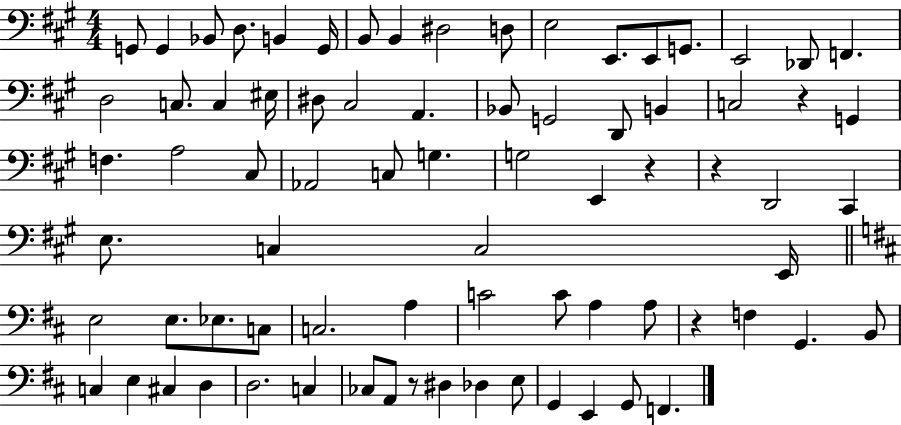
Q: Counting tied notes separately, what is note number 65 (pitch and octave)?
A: A2